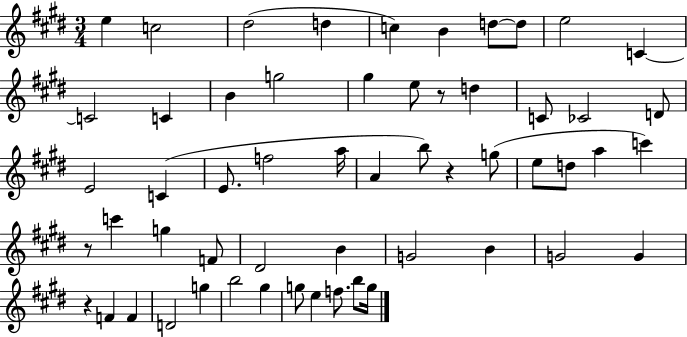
E5/q C5/h D#5/h D5/q C5/q B4/q D5/e D5/e E5/h C4/q C4/h C4/q B4/q G5/h G#5/q E5/e R/e D5/q C4/e Cb4/h D4/e E4/h C4/q E4/e. F5/h A5/s A4/q B5/e R/q G5/e E5/e D5/e A5/q C6/q R/e C6/q G5/q F4/e D#4/h B4/q G4/h B4/q G4/h G4/q R/q F4/q F4/q D4/h G5/q B5/h G#5/q G5/e E5/q F5/e. B5/e G5/s